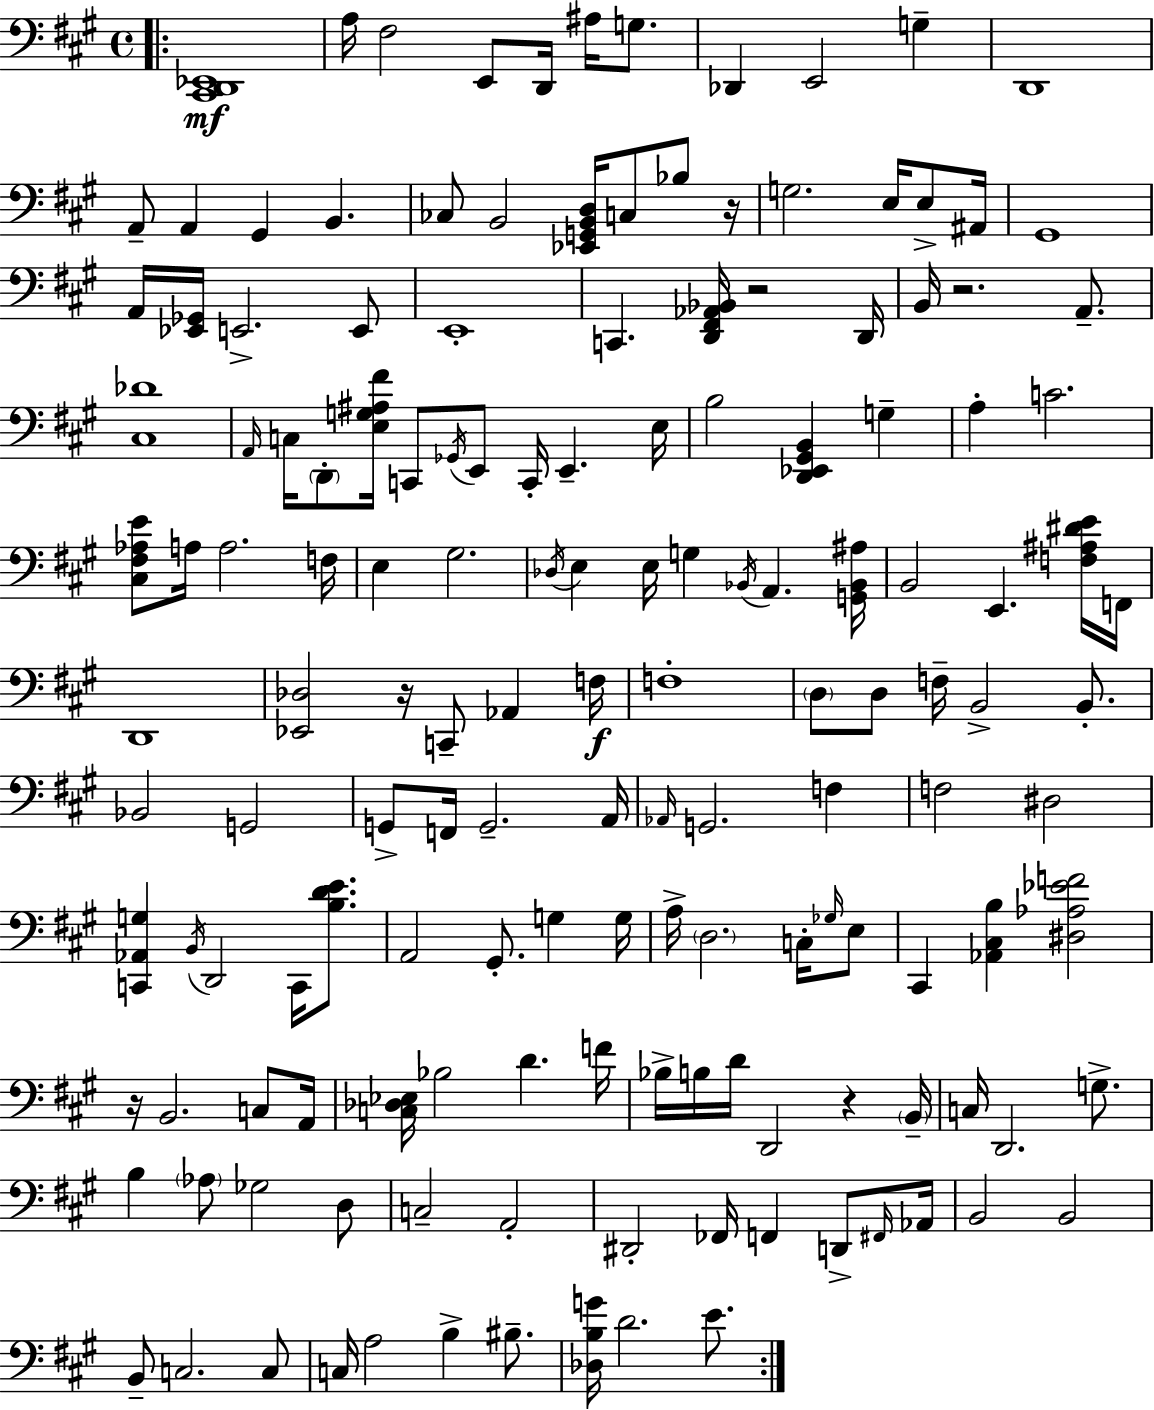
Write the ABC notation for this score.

X:1
T:
M:C
L:1/8
K:A clef=bass
|: !mf![C,,D,,_E,,]8 | A,/2 F,4 E,, D,,/2 ^A,/2 =G,3/2 | _D,,2 E,,4 !tenuto!=G,2 | D,,8 |
!tenuto!A,, A,,2 G,,2 B,,3 | _C, B,,4 [_E,,=G,,B,,D,]/2 =C, _B, z/2 | =G,6 E,/2 !accent!E, ^A,,/2 | G,,8 |
A,,/2 [_E,,_G,,]/2 !accent!=E,,6 =E,, | .E,,8 | =C,,3 [D,,F,,_A,,_B,,]/2 z4 D,,/2 | B,,/2 z6 !tenuto!A,,3/2 |
[C,_D]8 | {A,,/2} =C,/2 .D,, [E,=G,^A,F]/2 =C,, {/_G,,/2} E,, .=C,,/2 !tenuto!E,,3 E,/2 | B,4 [D,,_E,,G,,B,,]2 !tenuto!=G,2 | .A,2 =C6 |
[C,F,_A,E] =A,/2 =A,6 =F,/2 | E,2 G,6 | {/_D,/2} E,2 E,/2 =G,2 {/_B,,/2} A,,3 [=G,,_B,,^A,]/2 | B,,4 E,,3 [=F,^A,^DE]/2 =F,,/2 |
D,,8 | [_E,,_D,]4 z/2 !tenuto!=C,, _A,,2 !f!=F,/2 | .=F,8 | D, D, !tenuto!=F,/2 !accent!B,,4 .B,,3/2 |
_B,,4 =G,,4 | !accent!=G,, =F,,/2 !tenuto!=G,,6 A,,/2 | {_A,,/2} =G,,6 =F,2 | =F,4 ^D,4 |
[=C,,_A,,=G,]2 {/B,,/2} D,,4 =C,,/2 [B,DE]3/2 | A,,4 .G,,3/2 =G,2 =G,/2 | !accent!A,/2 D,6 .=C,/2 {_G,/2} E, | C,,2 [_A,,C,B,]2 [^D,_A,_E=F]4 |
z/2 B,,6 =C, A,,/2 | [=C,_D,_E,]/2 _B,4 =D3 =F/2 | !accent!_B,/2 =B,/2 D/2 D,,4 z2 !tenuto!=B,,/2 | =C,/2 D,,6 !accent!=G,3/2 |
B,2 _A, _G,4 D, | !tenuto!=C,4 .A,,4 | .^D,,4 _F,,/2 =F,,2 !accent!=D,, {^F,,/2} _A,,/2 | B,,4 B,,4 |
!tenuto!B,, =C,6 =C, | =C,/2 A,4 !accent!B,2 !tenuto!^B,3/2 | [_D,B,=G]/2 =D6 E3/2 :|